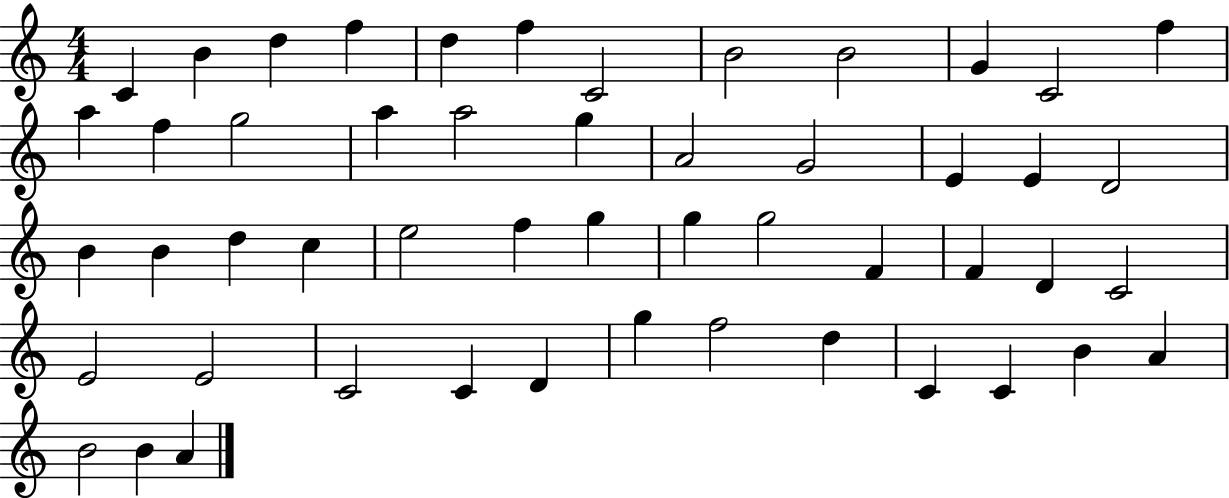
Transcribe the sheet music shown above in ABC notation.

X:1
T:
M:4/4
L:1/8
K:C
C2 B2 d2 f2 | d2 f2 C4 | B4 B4 | G2 C4 f2 |
a2 f2 g4 | a2 a4 g2 | A4 G4 | E2 E2 D4 |
B2 B2 d2 c2 | e4 f2 g2 | g2 g4 F2 | F2 D2 C4 |
E4 E4 | C4 C2 D2 | g2 f4 d2 | C2 C2 B2 A2 |
B4 B2 A2 |]